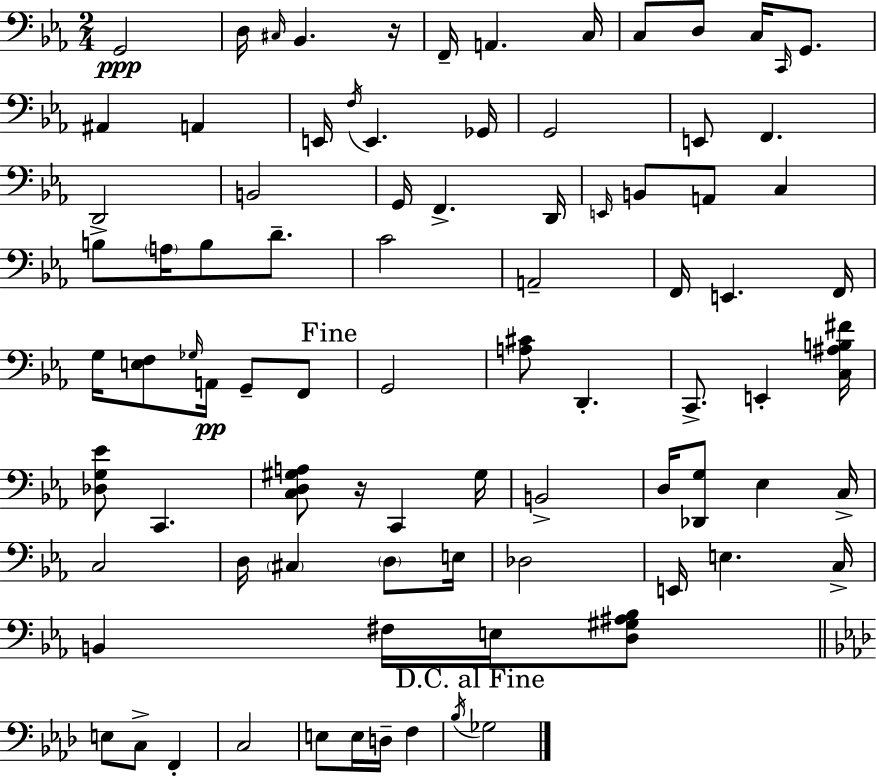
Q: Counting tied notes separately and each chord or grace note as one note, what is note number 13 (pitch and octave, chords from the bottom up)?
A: A#2